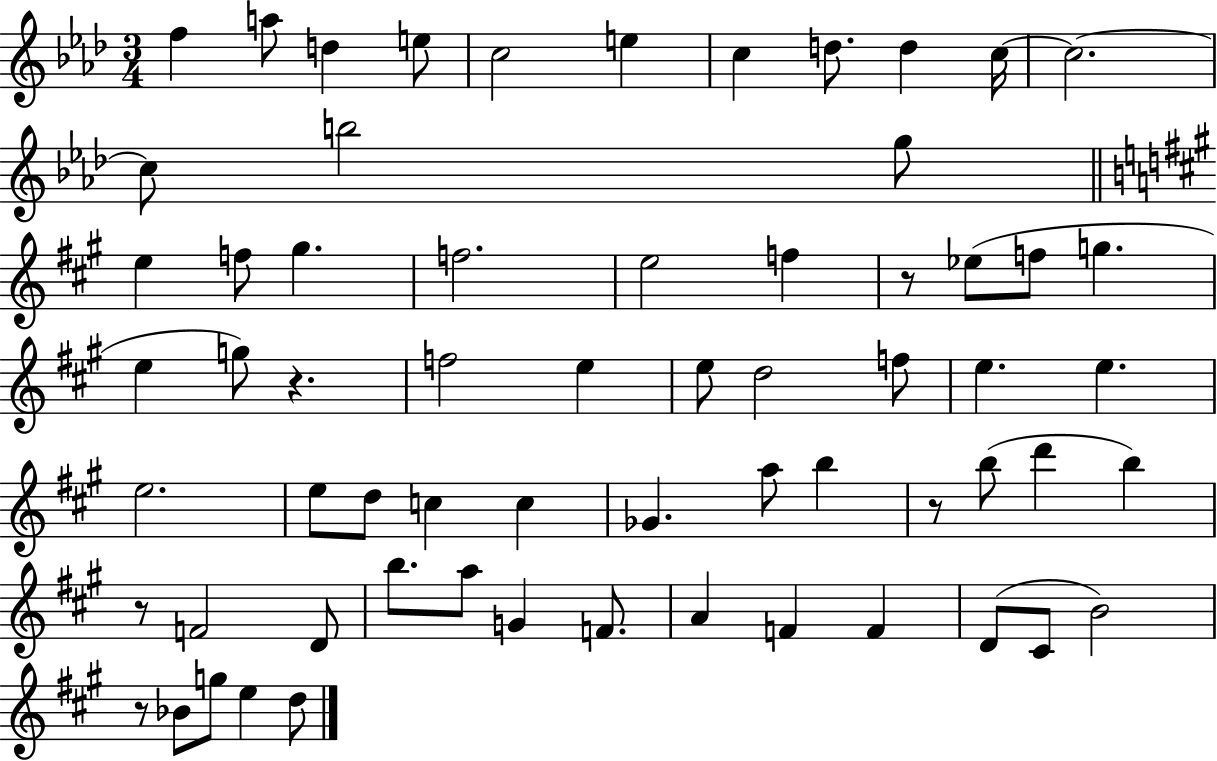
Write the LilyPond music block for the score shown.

{
  \clef treble
  \numericTimeSignature
  \time 3/4
  \key aes \major
  f''4 a''8 d''4 e''8 | c''2 e''4 | c''4 d''8. d''4 c''16~ | c''2.~ | \break c''8 b''2 g''8 | \bar "||" \break \key a \major e''4 f''8 gis''4. | f''2. | e''2 f''4 | r8 ees''8( f''8 g''4. | \break e''4 g''8) r4. | f''2 e''4 | e''8 d''2 f''8 | e''4. e''4. | \break e''2. | e''8 d''8 c''4 c''4 | ges'4. a''8 b''4 | r8 b''8( d'''4 b''4) | \break r8 f'2 d'8 | b''8. a''8 g'4 f'8. | a'4 f'4 f'4 | d'8( cis'8 b'2) | \break r8 bes'8 g''8 e''4 d''8 | \bar "|."
}